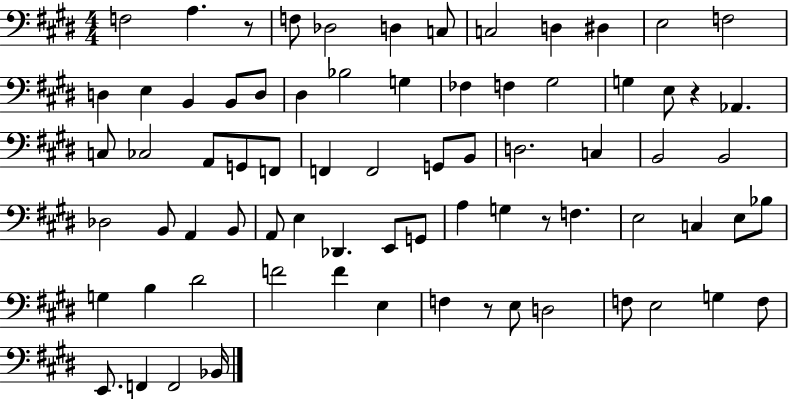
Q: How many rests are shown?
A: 4